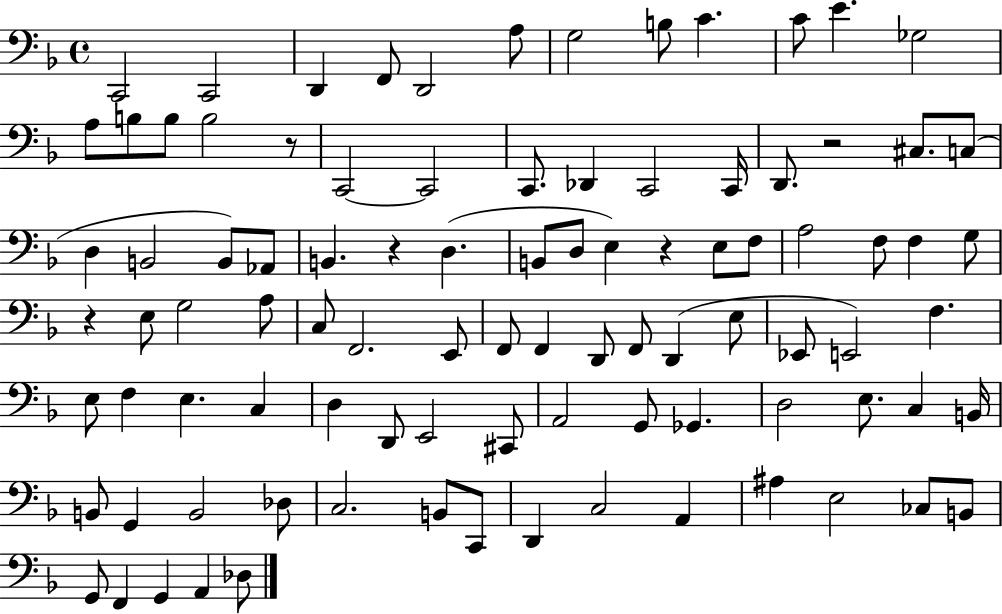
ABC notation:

X:1
T:
M:C
L:1/8
K:F clef=bass
C,,4 C,,4 | D,,2 F,, D,,4 A, | G,4 =B, C3 | C E3 _G,4 |
A, =B, =B, =B,4 z | C,,4- C,,4 | C,,3/2 _D,,2 C,,4 C,,/2 | D,,3/2 z4 ^C,3/2 (=C, |
D,2 =B,,4 =B,,) _A,, | =B,,3 z2 (D,3 | =B,, D, E,2) z2 E, F, | A,4 F, F,2 G, |
z2 E, G,4 A, | C, F,,6 E,, | F,, F,,2 D,, F,, (D,,2 E, | _E,, =E,,4) F,3 |
E, F,2 E,3 C,2 | D,2 D,, E,,4 ^C,, | A,,4 G,, _G,,3 | D,4 E,3/2 C,2 =B,,/2 |
=B,, G,,2 =B,,4 _D, | C,6 =B,, C,, | D,,2 C,4 A,,2 | ^A,2 E,4 _C, =B,, |
G,, F,,2 G,,2 A,,2 _D, |]